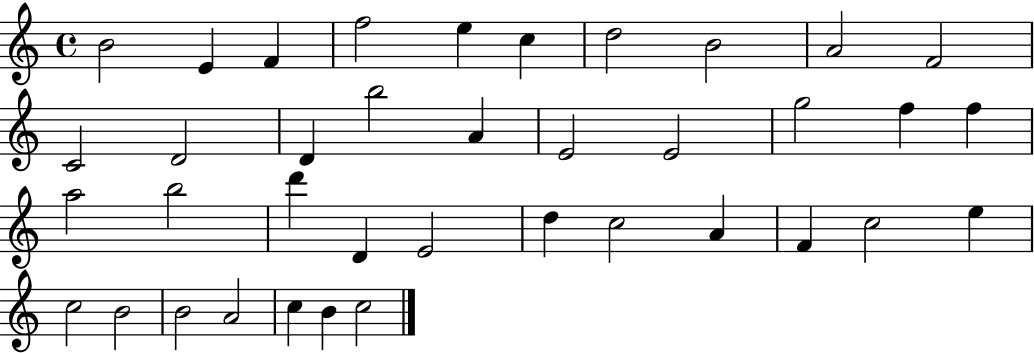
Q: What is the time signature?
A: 4/4